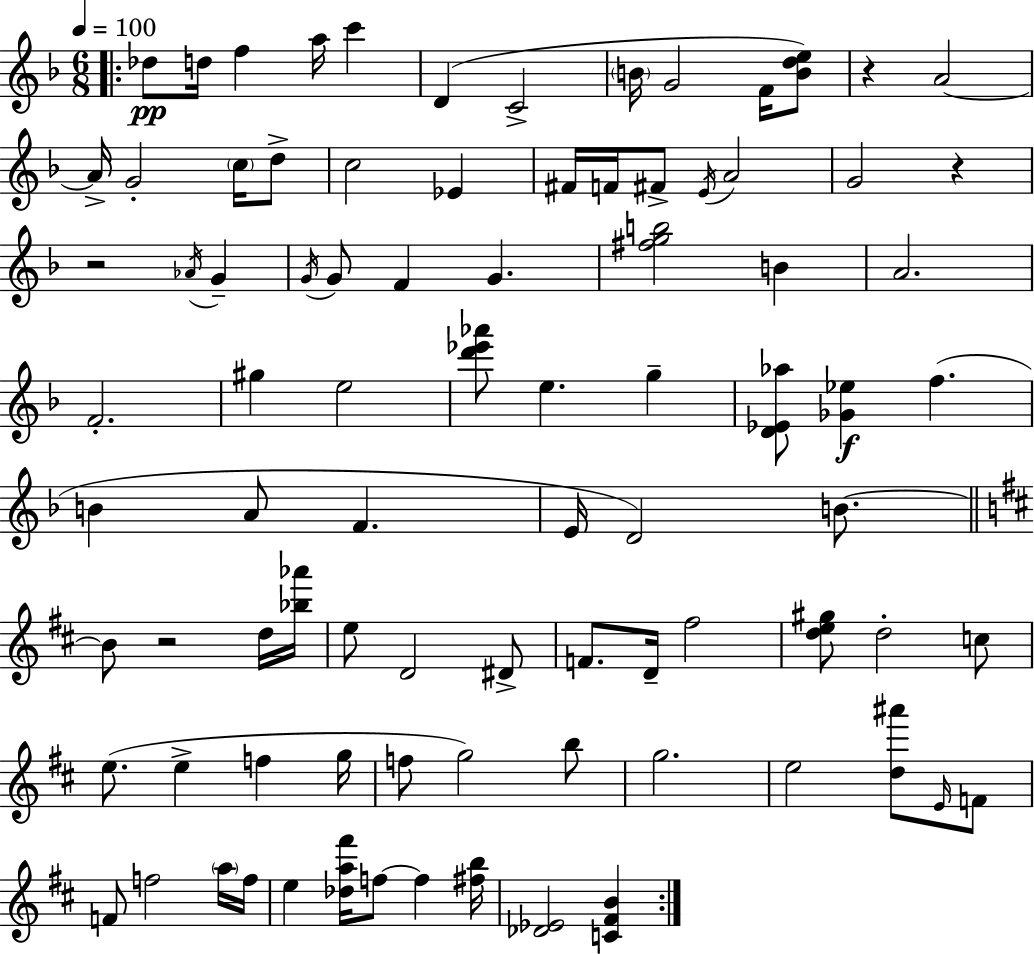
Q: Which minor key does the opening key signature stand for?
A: D minor